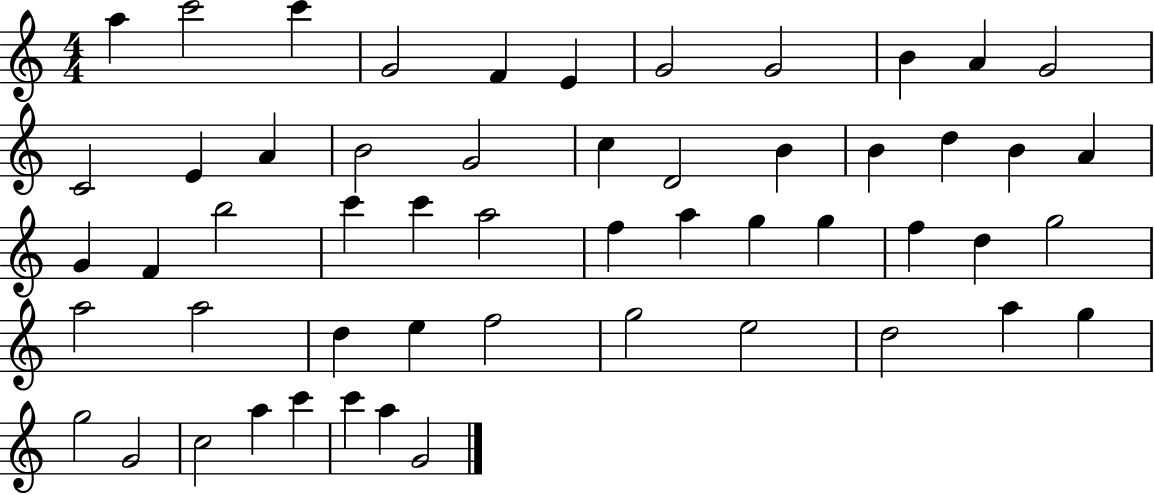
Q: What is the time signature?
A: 4/4